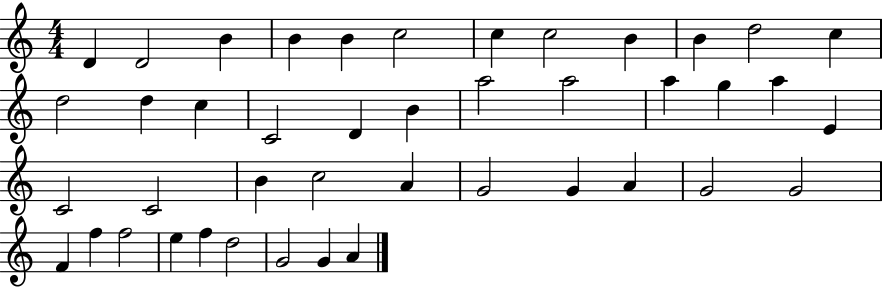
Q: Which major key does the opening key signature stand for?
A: C major